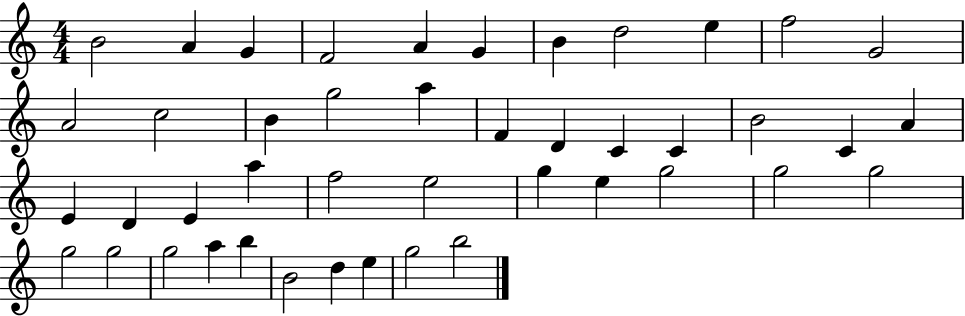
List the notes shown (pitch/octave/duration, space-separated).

B4/h A4/q G4/q F4/h A4/q G4/q B4/q D5/h E5/q F5/h G4/h A4/h C5/h B4/q G5/h A5/q F4/q D4/q C4/q C4/q B4/h C4/q A4/q E4/q D4/q E4/q A5/q F5/h E5/h G5/q E5/q G5/h G5/h G5/h G5/h G5/h G5/h A5/q B5/q B4/h D5/q E5/q G5/h B5/h